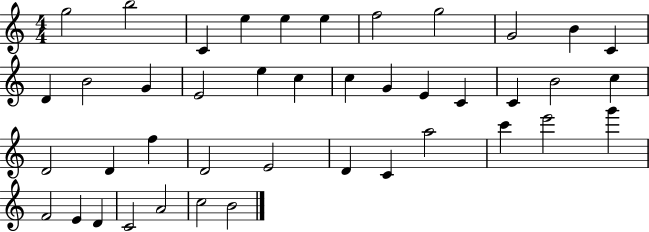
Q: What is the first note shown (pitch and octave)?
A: G5